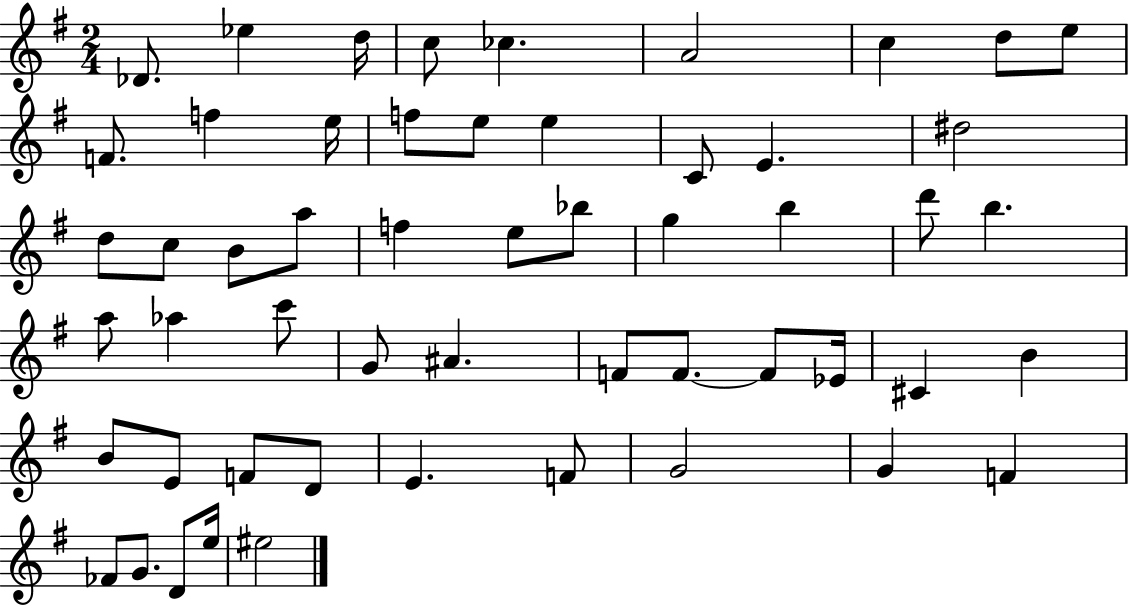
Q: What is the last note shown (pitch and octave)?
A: E#5